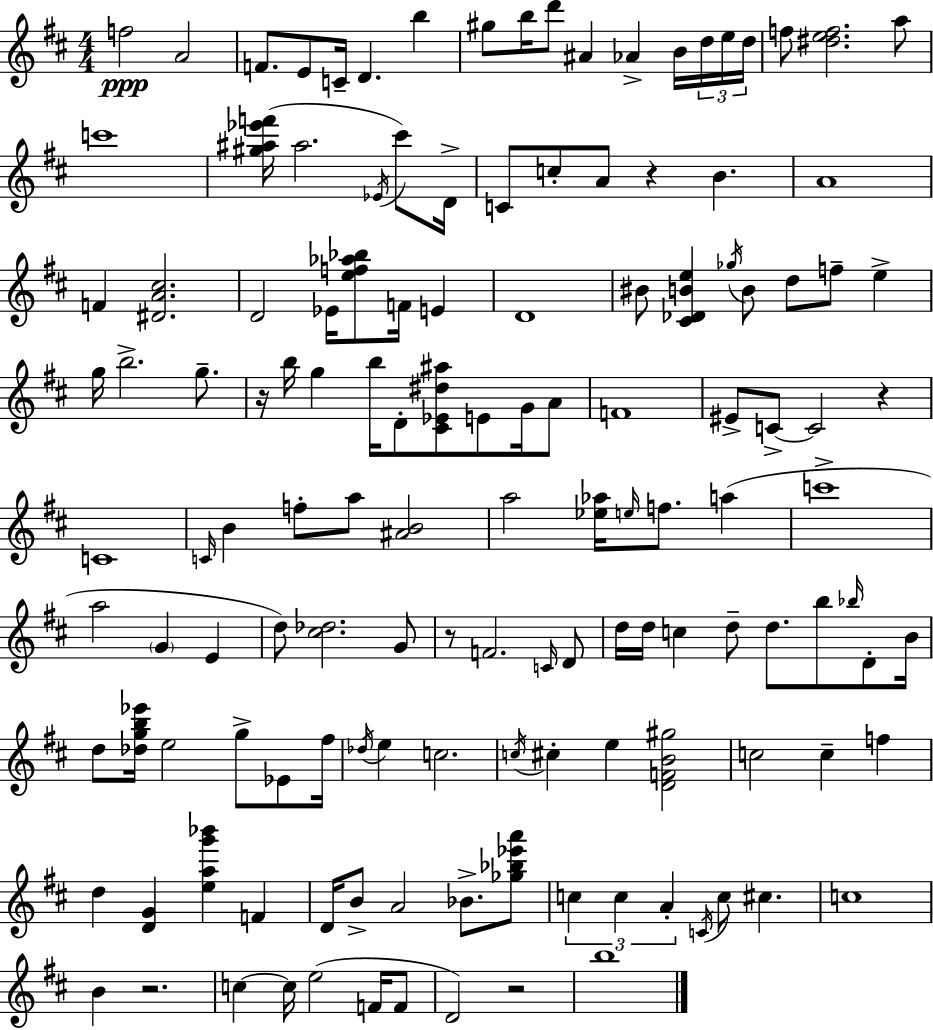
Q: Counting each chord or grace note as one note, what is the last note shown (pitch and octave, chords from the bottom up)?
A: B5